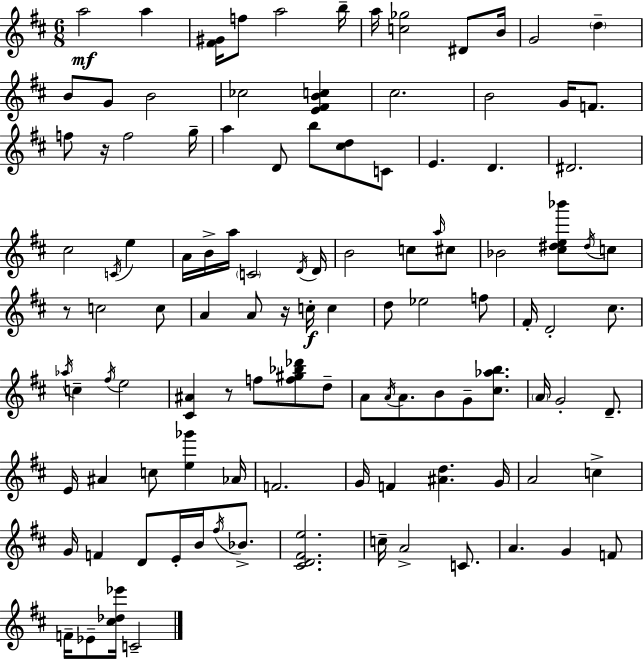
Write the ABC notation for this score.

X:1
T:
M:6/8
L:1/8
K:D
!mf!a4 a2 | [F^G]/2 =f a4 !tenuto!b/2 | a/2 [=c_g]4 ^D B/2 | G4 !tenuto!d2 |
B G B4 | _c4 [EFB=c]2 | c6 | B4 G/2 =F3/2 |
=f z/2 =f4 !tenuto!g/2 | a2 D b [cd] =C | E3 D3 | ^D6 |
c4 {/=C/2} e2 | A/2 !accent!B/2 a/2 =C4 {/D/2} D/2 | B4 =c {a/2} ^c | _B4 [c^de_b'] {/^d/2} =c |
z =c4 =c | A2 A z/2 !f!.=c/2 =c2 | d _e4 =f | .F/2 .D4 c3/2 |
{/_a/2} !tenuto!=c2 {/f/2} e4 | [C^A]2 z =f [=f^g_b_d'] !tenuto!=d | A {/A/2} A3/2 B !tenuto!G [c_ab]3/2 | A/2 .G4 !tenuto!D3/2 |
E/2 ^A2 =c [e_g']2 _A/2 | =F6 | G/2 =F2 [^Ad]3 G/2 | A4 !accent!=c2 |
G/2 =F2 D .E/2 B/2 {/^f/2} !accent!_B3/2 | [CDFe]6 | !tenuto!=c/2 !accent!A4 =C3/2 | A3 G2 =F |
!tenuto!=F/2 !tenuto!_E [c_d_e']/2 !tenuto!=C4 |]